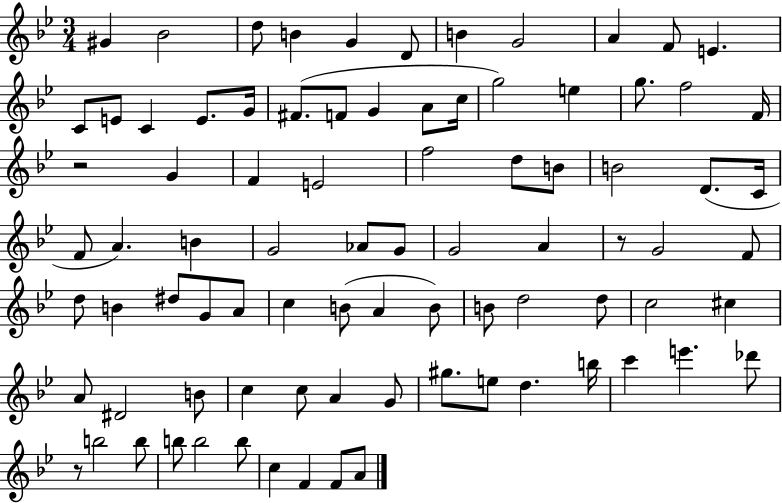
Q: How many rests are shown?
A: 3